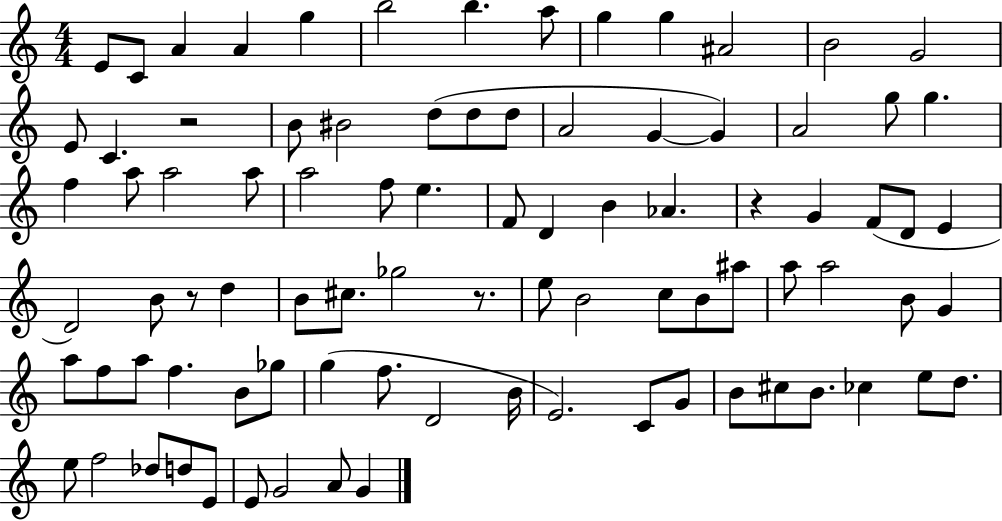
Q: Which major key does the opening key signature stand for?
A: C major